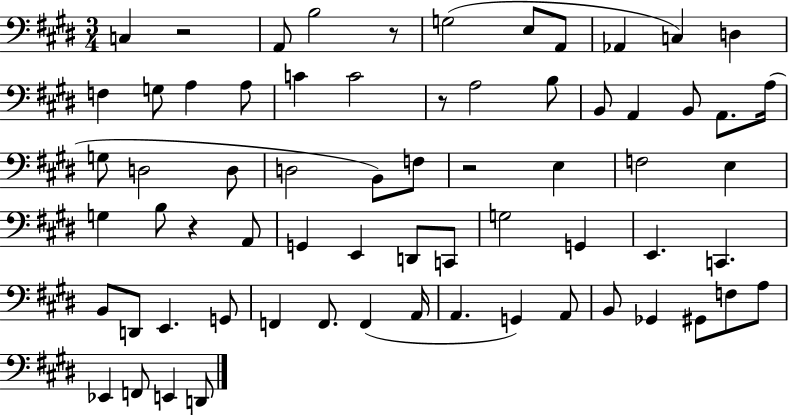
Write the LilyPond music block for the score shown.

{
  \clef bass
  \numericTimeSignature
  \time 3/4
  \key e \major
  c4 r2 | a,8 b2 r8 | g2( e8 a,8 | aes,4 c4) d4 | \break f4 g8 a4 a8 | c'4 c'2 | r8 a2 b8 | b,8 a,4 b,8 a,8. a16( | \break g8 d2 d8 | d2 b,8) f8 | r2 e4 | f2 e4 | \break g4 b8 r4 a,8 | g,4 e,4 d,8 c,8 | g2 g,4 | e,4. c,4. | \break b,8 d,8 e,4. g,8 | f,4 f,8. f,4( a,16 | a,4. g,4) a,8 | b,8 ges,4 gis,8 f8 a8 | \break ees,4 f,8 e,4 d,8 | \bar "|."
}